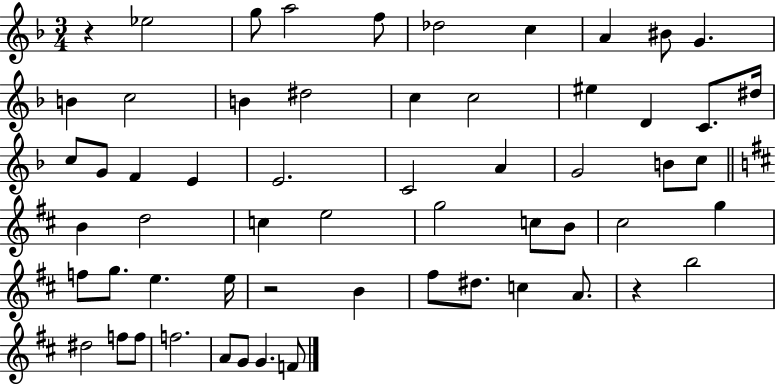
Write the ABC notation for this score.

X:1
T:
M:3/4
L:1/8
K:F
z2 _e4 | g a4 f | _d4 c2 | A2 ^B G3 |
=B2 c4 | =B2 ^d4 | c2 c4 | ^e2 D2 C3/2 ^d/2 |
c G F2 E2 | E6 | C4 A2 | G4 =B c ||
K:D
B2 d4 | =c2 e4 | g4 =c B | c4 g2 |
=f g3/2 e3 e/2 | z4 B2 | f ^d3/2 =c2 A3/2 | z2 b4 |
^d4 =f =f | =f6 | A G G3 =F |]